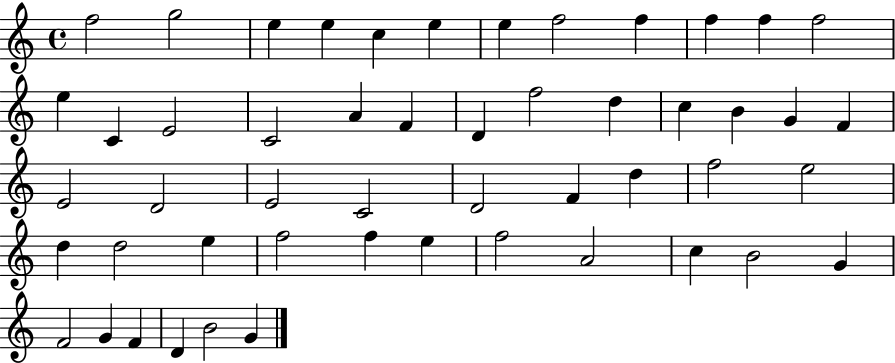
{
  \clef treble
  \time 4/4
  \defaultTimeSignature
  \key c \major
  f''2 g''2 | e''4 e''4 c''4 e''4 | e''4 f''2 f''4 | f''4 f''4 f''2 | \break e''4 c'4 e'2 | c'2 a'4 f'4 | d'4 f''2 d''4 | c''4 b'4 g'4 f'4 | \break e'2 d'2 | e'2 c'2 | d'2 f'4 d''4 | f''2 e''2 | \break d''4 d''2 e''4 | f''2 f''4 e''4 | f''2 a'2 | c''4 b'2 g'4 | \break f'2 g'4 f'4 | d'4 b'2 g'4 | \bar "|."
}